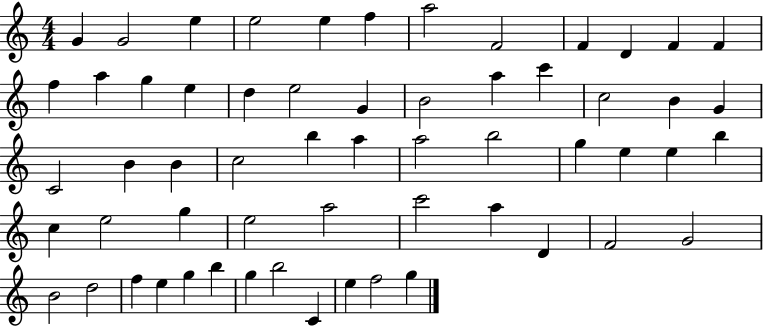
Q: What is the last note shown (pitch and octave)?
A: G5